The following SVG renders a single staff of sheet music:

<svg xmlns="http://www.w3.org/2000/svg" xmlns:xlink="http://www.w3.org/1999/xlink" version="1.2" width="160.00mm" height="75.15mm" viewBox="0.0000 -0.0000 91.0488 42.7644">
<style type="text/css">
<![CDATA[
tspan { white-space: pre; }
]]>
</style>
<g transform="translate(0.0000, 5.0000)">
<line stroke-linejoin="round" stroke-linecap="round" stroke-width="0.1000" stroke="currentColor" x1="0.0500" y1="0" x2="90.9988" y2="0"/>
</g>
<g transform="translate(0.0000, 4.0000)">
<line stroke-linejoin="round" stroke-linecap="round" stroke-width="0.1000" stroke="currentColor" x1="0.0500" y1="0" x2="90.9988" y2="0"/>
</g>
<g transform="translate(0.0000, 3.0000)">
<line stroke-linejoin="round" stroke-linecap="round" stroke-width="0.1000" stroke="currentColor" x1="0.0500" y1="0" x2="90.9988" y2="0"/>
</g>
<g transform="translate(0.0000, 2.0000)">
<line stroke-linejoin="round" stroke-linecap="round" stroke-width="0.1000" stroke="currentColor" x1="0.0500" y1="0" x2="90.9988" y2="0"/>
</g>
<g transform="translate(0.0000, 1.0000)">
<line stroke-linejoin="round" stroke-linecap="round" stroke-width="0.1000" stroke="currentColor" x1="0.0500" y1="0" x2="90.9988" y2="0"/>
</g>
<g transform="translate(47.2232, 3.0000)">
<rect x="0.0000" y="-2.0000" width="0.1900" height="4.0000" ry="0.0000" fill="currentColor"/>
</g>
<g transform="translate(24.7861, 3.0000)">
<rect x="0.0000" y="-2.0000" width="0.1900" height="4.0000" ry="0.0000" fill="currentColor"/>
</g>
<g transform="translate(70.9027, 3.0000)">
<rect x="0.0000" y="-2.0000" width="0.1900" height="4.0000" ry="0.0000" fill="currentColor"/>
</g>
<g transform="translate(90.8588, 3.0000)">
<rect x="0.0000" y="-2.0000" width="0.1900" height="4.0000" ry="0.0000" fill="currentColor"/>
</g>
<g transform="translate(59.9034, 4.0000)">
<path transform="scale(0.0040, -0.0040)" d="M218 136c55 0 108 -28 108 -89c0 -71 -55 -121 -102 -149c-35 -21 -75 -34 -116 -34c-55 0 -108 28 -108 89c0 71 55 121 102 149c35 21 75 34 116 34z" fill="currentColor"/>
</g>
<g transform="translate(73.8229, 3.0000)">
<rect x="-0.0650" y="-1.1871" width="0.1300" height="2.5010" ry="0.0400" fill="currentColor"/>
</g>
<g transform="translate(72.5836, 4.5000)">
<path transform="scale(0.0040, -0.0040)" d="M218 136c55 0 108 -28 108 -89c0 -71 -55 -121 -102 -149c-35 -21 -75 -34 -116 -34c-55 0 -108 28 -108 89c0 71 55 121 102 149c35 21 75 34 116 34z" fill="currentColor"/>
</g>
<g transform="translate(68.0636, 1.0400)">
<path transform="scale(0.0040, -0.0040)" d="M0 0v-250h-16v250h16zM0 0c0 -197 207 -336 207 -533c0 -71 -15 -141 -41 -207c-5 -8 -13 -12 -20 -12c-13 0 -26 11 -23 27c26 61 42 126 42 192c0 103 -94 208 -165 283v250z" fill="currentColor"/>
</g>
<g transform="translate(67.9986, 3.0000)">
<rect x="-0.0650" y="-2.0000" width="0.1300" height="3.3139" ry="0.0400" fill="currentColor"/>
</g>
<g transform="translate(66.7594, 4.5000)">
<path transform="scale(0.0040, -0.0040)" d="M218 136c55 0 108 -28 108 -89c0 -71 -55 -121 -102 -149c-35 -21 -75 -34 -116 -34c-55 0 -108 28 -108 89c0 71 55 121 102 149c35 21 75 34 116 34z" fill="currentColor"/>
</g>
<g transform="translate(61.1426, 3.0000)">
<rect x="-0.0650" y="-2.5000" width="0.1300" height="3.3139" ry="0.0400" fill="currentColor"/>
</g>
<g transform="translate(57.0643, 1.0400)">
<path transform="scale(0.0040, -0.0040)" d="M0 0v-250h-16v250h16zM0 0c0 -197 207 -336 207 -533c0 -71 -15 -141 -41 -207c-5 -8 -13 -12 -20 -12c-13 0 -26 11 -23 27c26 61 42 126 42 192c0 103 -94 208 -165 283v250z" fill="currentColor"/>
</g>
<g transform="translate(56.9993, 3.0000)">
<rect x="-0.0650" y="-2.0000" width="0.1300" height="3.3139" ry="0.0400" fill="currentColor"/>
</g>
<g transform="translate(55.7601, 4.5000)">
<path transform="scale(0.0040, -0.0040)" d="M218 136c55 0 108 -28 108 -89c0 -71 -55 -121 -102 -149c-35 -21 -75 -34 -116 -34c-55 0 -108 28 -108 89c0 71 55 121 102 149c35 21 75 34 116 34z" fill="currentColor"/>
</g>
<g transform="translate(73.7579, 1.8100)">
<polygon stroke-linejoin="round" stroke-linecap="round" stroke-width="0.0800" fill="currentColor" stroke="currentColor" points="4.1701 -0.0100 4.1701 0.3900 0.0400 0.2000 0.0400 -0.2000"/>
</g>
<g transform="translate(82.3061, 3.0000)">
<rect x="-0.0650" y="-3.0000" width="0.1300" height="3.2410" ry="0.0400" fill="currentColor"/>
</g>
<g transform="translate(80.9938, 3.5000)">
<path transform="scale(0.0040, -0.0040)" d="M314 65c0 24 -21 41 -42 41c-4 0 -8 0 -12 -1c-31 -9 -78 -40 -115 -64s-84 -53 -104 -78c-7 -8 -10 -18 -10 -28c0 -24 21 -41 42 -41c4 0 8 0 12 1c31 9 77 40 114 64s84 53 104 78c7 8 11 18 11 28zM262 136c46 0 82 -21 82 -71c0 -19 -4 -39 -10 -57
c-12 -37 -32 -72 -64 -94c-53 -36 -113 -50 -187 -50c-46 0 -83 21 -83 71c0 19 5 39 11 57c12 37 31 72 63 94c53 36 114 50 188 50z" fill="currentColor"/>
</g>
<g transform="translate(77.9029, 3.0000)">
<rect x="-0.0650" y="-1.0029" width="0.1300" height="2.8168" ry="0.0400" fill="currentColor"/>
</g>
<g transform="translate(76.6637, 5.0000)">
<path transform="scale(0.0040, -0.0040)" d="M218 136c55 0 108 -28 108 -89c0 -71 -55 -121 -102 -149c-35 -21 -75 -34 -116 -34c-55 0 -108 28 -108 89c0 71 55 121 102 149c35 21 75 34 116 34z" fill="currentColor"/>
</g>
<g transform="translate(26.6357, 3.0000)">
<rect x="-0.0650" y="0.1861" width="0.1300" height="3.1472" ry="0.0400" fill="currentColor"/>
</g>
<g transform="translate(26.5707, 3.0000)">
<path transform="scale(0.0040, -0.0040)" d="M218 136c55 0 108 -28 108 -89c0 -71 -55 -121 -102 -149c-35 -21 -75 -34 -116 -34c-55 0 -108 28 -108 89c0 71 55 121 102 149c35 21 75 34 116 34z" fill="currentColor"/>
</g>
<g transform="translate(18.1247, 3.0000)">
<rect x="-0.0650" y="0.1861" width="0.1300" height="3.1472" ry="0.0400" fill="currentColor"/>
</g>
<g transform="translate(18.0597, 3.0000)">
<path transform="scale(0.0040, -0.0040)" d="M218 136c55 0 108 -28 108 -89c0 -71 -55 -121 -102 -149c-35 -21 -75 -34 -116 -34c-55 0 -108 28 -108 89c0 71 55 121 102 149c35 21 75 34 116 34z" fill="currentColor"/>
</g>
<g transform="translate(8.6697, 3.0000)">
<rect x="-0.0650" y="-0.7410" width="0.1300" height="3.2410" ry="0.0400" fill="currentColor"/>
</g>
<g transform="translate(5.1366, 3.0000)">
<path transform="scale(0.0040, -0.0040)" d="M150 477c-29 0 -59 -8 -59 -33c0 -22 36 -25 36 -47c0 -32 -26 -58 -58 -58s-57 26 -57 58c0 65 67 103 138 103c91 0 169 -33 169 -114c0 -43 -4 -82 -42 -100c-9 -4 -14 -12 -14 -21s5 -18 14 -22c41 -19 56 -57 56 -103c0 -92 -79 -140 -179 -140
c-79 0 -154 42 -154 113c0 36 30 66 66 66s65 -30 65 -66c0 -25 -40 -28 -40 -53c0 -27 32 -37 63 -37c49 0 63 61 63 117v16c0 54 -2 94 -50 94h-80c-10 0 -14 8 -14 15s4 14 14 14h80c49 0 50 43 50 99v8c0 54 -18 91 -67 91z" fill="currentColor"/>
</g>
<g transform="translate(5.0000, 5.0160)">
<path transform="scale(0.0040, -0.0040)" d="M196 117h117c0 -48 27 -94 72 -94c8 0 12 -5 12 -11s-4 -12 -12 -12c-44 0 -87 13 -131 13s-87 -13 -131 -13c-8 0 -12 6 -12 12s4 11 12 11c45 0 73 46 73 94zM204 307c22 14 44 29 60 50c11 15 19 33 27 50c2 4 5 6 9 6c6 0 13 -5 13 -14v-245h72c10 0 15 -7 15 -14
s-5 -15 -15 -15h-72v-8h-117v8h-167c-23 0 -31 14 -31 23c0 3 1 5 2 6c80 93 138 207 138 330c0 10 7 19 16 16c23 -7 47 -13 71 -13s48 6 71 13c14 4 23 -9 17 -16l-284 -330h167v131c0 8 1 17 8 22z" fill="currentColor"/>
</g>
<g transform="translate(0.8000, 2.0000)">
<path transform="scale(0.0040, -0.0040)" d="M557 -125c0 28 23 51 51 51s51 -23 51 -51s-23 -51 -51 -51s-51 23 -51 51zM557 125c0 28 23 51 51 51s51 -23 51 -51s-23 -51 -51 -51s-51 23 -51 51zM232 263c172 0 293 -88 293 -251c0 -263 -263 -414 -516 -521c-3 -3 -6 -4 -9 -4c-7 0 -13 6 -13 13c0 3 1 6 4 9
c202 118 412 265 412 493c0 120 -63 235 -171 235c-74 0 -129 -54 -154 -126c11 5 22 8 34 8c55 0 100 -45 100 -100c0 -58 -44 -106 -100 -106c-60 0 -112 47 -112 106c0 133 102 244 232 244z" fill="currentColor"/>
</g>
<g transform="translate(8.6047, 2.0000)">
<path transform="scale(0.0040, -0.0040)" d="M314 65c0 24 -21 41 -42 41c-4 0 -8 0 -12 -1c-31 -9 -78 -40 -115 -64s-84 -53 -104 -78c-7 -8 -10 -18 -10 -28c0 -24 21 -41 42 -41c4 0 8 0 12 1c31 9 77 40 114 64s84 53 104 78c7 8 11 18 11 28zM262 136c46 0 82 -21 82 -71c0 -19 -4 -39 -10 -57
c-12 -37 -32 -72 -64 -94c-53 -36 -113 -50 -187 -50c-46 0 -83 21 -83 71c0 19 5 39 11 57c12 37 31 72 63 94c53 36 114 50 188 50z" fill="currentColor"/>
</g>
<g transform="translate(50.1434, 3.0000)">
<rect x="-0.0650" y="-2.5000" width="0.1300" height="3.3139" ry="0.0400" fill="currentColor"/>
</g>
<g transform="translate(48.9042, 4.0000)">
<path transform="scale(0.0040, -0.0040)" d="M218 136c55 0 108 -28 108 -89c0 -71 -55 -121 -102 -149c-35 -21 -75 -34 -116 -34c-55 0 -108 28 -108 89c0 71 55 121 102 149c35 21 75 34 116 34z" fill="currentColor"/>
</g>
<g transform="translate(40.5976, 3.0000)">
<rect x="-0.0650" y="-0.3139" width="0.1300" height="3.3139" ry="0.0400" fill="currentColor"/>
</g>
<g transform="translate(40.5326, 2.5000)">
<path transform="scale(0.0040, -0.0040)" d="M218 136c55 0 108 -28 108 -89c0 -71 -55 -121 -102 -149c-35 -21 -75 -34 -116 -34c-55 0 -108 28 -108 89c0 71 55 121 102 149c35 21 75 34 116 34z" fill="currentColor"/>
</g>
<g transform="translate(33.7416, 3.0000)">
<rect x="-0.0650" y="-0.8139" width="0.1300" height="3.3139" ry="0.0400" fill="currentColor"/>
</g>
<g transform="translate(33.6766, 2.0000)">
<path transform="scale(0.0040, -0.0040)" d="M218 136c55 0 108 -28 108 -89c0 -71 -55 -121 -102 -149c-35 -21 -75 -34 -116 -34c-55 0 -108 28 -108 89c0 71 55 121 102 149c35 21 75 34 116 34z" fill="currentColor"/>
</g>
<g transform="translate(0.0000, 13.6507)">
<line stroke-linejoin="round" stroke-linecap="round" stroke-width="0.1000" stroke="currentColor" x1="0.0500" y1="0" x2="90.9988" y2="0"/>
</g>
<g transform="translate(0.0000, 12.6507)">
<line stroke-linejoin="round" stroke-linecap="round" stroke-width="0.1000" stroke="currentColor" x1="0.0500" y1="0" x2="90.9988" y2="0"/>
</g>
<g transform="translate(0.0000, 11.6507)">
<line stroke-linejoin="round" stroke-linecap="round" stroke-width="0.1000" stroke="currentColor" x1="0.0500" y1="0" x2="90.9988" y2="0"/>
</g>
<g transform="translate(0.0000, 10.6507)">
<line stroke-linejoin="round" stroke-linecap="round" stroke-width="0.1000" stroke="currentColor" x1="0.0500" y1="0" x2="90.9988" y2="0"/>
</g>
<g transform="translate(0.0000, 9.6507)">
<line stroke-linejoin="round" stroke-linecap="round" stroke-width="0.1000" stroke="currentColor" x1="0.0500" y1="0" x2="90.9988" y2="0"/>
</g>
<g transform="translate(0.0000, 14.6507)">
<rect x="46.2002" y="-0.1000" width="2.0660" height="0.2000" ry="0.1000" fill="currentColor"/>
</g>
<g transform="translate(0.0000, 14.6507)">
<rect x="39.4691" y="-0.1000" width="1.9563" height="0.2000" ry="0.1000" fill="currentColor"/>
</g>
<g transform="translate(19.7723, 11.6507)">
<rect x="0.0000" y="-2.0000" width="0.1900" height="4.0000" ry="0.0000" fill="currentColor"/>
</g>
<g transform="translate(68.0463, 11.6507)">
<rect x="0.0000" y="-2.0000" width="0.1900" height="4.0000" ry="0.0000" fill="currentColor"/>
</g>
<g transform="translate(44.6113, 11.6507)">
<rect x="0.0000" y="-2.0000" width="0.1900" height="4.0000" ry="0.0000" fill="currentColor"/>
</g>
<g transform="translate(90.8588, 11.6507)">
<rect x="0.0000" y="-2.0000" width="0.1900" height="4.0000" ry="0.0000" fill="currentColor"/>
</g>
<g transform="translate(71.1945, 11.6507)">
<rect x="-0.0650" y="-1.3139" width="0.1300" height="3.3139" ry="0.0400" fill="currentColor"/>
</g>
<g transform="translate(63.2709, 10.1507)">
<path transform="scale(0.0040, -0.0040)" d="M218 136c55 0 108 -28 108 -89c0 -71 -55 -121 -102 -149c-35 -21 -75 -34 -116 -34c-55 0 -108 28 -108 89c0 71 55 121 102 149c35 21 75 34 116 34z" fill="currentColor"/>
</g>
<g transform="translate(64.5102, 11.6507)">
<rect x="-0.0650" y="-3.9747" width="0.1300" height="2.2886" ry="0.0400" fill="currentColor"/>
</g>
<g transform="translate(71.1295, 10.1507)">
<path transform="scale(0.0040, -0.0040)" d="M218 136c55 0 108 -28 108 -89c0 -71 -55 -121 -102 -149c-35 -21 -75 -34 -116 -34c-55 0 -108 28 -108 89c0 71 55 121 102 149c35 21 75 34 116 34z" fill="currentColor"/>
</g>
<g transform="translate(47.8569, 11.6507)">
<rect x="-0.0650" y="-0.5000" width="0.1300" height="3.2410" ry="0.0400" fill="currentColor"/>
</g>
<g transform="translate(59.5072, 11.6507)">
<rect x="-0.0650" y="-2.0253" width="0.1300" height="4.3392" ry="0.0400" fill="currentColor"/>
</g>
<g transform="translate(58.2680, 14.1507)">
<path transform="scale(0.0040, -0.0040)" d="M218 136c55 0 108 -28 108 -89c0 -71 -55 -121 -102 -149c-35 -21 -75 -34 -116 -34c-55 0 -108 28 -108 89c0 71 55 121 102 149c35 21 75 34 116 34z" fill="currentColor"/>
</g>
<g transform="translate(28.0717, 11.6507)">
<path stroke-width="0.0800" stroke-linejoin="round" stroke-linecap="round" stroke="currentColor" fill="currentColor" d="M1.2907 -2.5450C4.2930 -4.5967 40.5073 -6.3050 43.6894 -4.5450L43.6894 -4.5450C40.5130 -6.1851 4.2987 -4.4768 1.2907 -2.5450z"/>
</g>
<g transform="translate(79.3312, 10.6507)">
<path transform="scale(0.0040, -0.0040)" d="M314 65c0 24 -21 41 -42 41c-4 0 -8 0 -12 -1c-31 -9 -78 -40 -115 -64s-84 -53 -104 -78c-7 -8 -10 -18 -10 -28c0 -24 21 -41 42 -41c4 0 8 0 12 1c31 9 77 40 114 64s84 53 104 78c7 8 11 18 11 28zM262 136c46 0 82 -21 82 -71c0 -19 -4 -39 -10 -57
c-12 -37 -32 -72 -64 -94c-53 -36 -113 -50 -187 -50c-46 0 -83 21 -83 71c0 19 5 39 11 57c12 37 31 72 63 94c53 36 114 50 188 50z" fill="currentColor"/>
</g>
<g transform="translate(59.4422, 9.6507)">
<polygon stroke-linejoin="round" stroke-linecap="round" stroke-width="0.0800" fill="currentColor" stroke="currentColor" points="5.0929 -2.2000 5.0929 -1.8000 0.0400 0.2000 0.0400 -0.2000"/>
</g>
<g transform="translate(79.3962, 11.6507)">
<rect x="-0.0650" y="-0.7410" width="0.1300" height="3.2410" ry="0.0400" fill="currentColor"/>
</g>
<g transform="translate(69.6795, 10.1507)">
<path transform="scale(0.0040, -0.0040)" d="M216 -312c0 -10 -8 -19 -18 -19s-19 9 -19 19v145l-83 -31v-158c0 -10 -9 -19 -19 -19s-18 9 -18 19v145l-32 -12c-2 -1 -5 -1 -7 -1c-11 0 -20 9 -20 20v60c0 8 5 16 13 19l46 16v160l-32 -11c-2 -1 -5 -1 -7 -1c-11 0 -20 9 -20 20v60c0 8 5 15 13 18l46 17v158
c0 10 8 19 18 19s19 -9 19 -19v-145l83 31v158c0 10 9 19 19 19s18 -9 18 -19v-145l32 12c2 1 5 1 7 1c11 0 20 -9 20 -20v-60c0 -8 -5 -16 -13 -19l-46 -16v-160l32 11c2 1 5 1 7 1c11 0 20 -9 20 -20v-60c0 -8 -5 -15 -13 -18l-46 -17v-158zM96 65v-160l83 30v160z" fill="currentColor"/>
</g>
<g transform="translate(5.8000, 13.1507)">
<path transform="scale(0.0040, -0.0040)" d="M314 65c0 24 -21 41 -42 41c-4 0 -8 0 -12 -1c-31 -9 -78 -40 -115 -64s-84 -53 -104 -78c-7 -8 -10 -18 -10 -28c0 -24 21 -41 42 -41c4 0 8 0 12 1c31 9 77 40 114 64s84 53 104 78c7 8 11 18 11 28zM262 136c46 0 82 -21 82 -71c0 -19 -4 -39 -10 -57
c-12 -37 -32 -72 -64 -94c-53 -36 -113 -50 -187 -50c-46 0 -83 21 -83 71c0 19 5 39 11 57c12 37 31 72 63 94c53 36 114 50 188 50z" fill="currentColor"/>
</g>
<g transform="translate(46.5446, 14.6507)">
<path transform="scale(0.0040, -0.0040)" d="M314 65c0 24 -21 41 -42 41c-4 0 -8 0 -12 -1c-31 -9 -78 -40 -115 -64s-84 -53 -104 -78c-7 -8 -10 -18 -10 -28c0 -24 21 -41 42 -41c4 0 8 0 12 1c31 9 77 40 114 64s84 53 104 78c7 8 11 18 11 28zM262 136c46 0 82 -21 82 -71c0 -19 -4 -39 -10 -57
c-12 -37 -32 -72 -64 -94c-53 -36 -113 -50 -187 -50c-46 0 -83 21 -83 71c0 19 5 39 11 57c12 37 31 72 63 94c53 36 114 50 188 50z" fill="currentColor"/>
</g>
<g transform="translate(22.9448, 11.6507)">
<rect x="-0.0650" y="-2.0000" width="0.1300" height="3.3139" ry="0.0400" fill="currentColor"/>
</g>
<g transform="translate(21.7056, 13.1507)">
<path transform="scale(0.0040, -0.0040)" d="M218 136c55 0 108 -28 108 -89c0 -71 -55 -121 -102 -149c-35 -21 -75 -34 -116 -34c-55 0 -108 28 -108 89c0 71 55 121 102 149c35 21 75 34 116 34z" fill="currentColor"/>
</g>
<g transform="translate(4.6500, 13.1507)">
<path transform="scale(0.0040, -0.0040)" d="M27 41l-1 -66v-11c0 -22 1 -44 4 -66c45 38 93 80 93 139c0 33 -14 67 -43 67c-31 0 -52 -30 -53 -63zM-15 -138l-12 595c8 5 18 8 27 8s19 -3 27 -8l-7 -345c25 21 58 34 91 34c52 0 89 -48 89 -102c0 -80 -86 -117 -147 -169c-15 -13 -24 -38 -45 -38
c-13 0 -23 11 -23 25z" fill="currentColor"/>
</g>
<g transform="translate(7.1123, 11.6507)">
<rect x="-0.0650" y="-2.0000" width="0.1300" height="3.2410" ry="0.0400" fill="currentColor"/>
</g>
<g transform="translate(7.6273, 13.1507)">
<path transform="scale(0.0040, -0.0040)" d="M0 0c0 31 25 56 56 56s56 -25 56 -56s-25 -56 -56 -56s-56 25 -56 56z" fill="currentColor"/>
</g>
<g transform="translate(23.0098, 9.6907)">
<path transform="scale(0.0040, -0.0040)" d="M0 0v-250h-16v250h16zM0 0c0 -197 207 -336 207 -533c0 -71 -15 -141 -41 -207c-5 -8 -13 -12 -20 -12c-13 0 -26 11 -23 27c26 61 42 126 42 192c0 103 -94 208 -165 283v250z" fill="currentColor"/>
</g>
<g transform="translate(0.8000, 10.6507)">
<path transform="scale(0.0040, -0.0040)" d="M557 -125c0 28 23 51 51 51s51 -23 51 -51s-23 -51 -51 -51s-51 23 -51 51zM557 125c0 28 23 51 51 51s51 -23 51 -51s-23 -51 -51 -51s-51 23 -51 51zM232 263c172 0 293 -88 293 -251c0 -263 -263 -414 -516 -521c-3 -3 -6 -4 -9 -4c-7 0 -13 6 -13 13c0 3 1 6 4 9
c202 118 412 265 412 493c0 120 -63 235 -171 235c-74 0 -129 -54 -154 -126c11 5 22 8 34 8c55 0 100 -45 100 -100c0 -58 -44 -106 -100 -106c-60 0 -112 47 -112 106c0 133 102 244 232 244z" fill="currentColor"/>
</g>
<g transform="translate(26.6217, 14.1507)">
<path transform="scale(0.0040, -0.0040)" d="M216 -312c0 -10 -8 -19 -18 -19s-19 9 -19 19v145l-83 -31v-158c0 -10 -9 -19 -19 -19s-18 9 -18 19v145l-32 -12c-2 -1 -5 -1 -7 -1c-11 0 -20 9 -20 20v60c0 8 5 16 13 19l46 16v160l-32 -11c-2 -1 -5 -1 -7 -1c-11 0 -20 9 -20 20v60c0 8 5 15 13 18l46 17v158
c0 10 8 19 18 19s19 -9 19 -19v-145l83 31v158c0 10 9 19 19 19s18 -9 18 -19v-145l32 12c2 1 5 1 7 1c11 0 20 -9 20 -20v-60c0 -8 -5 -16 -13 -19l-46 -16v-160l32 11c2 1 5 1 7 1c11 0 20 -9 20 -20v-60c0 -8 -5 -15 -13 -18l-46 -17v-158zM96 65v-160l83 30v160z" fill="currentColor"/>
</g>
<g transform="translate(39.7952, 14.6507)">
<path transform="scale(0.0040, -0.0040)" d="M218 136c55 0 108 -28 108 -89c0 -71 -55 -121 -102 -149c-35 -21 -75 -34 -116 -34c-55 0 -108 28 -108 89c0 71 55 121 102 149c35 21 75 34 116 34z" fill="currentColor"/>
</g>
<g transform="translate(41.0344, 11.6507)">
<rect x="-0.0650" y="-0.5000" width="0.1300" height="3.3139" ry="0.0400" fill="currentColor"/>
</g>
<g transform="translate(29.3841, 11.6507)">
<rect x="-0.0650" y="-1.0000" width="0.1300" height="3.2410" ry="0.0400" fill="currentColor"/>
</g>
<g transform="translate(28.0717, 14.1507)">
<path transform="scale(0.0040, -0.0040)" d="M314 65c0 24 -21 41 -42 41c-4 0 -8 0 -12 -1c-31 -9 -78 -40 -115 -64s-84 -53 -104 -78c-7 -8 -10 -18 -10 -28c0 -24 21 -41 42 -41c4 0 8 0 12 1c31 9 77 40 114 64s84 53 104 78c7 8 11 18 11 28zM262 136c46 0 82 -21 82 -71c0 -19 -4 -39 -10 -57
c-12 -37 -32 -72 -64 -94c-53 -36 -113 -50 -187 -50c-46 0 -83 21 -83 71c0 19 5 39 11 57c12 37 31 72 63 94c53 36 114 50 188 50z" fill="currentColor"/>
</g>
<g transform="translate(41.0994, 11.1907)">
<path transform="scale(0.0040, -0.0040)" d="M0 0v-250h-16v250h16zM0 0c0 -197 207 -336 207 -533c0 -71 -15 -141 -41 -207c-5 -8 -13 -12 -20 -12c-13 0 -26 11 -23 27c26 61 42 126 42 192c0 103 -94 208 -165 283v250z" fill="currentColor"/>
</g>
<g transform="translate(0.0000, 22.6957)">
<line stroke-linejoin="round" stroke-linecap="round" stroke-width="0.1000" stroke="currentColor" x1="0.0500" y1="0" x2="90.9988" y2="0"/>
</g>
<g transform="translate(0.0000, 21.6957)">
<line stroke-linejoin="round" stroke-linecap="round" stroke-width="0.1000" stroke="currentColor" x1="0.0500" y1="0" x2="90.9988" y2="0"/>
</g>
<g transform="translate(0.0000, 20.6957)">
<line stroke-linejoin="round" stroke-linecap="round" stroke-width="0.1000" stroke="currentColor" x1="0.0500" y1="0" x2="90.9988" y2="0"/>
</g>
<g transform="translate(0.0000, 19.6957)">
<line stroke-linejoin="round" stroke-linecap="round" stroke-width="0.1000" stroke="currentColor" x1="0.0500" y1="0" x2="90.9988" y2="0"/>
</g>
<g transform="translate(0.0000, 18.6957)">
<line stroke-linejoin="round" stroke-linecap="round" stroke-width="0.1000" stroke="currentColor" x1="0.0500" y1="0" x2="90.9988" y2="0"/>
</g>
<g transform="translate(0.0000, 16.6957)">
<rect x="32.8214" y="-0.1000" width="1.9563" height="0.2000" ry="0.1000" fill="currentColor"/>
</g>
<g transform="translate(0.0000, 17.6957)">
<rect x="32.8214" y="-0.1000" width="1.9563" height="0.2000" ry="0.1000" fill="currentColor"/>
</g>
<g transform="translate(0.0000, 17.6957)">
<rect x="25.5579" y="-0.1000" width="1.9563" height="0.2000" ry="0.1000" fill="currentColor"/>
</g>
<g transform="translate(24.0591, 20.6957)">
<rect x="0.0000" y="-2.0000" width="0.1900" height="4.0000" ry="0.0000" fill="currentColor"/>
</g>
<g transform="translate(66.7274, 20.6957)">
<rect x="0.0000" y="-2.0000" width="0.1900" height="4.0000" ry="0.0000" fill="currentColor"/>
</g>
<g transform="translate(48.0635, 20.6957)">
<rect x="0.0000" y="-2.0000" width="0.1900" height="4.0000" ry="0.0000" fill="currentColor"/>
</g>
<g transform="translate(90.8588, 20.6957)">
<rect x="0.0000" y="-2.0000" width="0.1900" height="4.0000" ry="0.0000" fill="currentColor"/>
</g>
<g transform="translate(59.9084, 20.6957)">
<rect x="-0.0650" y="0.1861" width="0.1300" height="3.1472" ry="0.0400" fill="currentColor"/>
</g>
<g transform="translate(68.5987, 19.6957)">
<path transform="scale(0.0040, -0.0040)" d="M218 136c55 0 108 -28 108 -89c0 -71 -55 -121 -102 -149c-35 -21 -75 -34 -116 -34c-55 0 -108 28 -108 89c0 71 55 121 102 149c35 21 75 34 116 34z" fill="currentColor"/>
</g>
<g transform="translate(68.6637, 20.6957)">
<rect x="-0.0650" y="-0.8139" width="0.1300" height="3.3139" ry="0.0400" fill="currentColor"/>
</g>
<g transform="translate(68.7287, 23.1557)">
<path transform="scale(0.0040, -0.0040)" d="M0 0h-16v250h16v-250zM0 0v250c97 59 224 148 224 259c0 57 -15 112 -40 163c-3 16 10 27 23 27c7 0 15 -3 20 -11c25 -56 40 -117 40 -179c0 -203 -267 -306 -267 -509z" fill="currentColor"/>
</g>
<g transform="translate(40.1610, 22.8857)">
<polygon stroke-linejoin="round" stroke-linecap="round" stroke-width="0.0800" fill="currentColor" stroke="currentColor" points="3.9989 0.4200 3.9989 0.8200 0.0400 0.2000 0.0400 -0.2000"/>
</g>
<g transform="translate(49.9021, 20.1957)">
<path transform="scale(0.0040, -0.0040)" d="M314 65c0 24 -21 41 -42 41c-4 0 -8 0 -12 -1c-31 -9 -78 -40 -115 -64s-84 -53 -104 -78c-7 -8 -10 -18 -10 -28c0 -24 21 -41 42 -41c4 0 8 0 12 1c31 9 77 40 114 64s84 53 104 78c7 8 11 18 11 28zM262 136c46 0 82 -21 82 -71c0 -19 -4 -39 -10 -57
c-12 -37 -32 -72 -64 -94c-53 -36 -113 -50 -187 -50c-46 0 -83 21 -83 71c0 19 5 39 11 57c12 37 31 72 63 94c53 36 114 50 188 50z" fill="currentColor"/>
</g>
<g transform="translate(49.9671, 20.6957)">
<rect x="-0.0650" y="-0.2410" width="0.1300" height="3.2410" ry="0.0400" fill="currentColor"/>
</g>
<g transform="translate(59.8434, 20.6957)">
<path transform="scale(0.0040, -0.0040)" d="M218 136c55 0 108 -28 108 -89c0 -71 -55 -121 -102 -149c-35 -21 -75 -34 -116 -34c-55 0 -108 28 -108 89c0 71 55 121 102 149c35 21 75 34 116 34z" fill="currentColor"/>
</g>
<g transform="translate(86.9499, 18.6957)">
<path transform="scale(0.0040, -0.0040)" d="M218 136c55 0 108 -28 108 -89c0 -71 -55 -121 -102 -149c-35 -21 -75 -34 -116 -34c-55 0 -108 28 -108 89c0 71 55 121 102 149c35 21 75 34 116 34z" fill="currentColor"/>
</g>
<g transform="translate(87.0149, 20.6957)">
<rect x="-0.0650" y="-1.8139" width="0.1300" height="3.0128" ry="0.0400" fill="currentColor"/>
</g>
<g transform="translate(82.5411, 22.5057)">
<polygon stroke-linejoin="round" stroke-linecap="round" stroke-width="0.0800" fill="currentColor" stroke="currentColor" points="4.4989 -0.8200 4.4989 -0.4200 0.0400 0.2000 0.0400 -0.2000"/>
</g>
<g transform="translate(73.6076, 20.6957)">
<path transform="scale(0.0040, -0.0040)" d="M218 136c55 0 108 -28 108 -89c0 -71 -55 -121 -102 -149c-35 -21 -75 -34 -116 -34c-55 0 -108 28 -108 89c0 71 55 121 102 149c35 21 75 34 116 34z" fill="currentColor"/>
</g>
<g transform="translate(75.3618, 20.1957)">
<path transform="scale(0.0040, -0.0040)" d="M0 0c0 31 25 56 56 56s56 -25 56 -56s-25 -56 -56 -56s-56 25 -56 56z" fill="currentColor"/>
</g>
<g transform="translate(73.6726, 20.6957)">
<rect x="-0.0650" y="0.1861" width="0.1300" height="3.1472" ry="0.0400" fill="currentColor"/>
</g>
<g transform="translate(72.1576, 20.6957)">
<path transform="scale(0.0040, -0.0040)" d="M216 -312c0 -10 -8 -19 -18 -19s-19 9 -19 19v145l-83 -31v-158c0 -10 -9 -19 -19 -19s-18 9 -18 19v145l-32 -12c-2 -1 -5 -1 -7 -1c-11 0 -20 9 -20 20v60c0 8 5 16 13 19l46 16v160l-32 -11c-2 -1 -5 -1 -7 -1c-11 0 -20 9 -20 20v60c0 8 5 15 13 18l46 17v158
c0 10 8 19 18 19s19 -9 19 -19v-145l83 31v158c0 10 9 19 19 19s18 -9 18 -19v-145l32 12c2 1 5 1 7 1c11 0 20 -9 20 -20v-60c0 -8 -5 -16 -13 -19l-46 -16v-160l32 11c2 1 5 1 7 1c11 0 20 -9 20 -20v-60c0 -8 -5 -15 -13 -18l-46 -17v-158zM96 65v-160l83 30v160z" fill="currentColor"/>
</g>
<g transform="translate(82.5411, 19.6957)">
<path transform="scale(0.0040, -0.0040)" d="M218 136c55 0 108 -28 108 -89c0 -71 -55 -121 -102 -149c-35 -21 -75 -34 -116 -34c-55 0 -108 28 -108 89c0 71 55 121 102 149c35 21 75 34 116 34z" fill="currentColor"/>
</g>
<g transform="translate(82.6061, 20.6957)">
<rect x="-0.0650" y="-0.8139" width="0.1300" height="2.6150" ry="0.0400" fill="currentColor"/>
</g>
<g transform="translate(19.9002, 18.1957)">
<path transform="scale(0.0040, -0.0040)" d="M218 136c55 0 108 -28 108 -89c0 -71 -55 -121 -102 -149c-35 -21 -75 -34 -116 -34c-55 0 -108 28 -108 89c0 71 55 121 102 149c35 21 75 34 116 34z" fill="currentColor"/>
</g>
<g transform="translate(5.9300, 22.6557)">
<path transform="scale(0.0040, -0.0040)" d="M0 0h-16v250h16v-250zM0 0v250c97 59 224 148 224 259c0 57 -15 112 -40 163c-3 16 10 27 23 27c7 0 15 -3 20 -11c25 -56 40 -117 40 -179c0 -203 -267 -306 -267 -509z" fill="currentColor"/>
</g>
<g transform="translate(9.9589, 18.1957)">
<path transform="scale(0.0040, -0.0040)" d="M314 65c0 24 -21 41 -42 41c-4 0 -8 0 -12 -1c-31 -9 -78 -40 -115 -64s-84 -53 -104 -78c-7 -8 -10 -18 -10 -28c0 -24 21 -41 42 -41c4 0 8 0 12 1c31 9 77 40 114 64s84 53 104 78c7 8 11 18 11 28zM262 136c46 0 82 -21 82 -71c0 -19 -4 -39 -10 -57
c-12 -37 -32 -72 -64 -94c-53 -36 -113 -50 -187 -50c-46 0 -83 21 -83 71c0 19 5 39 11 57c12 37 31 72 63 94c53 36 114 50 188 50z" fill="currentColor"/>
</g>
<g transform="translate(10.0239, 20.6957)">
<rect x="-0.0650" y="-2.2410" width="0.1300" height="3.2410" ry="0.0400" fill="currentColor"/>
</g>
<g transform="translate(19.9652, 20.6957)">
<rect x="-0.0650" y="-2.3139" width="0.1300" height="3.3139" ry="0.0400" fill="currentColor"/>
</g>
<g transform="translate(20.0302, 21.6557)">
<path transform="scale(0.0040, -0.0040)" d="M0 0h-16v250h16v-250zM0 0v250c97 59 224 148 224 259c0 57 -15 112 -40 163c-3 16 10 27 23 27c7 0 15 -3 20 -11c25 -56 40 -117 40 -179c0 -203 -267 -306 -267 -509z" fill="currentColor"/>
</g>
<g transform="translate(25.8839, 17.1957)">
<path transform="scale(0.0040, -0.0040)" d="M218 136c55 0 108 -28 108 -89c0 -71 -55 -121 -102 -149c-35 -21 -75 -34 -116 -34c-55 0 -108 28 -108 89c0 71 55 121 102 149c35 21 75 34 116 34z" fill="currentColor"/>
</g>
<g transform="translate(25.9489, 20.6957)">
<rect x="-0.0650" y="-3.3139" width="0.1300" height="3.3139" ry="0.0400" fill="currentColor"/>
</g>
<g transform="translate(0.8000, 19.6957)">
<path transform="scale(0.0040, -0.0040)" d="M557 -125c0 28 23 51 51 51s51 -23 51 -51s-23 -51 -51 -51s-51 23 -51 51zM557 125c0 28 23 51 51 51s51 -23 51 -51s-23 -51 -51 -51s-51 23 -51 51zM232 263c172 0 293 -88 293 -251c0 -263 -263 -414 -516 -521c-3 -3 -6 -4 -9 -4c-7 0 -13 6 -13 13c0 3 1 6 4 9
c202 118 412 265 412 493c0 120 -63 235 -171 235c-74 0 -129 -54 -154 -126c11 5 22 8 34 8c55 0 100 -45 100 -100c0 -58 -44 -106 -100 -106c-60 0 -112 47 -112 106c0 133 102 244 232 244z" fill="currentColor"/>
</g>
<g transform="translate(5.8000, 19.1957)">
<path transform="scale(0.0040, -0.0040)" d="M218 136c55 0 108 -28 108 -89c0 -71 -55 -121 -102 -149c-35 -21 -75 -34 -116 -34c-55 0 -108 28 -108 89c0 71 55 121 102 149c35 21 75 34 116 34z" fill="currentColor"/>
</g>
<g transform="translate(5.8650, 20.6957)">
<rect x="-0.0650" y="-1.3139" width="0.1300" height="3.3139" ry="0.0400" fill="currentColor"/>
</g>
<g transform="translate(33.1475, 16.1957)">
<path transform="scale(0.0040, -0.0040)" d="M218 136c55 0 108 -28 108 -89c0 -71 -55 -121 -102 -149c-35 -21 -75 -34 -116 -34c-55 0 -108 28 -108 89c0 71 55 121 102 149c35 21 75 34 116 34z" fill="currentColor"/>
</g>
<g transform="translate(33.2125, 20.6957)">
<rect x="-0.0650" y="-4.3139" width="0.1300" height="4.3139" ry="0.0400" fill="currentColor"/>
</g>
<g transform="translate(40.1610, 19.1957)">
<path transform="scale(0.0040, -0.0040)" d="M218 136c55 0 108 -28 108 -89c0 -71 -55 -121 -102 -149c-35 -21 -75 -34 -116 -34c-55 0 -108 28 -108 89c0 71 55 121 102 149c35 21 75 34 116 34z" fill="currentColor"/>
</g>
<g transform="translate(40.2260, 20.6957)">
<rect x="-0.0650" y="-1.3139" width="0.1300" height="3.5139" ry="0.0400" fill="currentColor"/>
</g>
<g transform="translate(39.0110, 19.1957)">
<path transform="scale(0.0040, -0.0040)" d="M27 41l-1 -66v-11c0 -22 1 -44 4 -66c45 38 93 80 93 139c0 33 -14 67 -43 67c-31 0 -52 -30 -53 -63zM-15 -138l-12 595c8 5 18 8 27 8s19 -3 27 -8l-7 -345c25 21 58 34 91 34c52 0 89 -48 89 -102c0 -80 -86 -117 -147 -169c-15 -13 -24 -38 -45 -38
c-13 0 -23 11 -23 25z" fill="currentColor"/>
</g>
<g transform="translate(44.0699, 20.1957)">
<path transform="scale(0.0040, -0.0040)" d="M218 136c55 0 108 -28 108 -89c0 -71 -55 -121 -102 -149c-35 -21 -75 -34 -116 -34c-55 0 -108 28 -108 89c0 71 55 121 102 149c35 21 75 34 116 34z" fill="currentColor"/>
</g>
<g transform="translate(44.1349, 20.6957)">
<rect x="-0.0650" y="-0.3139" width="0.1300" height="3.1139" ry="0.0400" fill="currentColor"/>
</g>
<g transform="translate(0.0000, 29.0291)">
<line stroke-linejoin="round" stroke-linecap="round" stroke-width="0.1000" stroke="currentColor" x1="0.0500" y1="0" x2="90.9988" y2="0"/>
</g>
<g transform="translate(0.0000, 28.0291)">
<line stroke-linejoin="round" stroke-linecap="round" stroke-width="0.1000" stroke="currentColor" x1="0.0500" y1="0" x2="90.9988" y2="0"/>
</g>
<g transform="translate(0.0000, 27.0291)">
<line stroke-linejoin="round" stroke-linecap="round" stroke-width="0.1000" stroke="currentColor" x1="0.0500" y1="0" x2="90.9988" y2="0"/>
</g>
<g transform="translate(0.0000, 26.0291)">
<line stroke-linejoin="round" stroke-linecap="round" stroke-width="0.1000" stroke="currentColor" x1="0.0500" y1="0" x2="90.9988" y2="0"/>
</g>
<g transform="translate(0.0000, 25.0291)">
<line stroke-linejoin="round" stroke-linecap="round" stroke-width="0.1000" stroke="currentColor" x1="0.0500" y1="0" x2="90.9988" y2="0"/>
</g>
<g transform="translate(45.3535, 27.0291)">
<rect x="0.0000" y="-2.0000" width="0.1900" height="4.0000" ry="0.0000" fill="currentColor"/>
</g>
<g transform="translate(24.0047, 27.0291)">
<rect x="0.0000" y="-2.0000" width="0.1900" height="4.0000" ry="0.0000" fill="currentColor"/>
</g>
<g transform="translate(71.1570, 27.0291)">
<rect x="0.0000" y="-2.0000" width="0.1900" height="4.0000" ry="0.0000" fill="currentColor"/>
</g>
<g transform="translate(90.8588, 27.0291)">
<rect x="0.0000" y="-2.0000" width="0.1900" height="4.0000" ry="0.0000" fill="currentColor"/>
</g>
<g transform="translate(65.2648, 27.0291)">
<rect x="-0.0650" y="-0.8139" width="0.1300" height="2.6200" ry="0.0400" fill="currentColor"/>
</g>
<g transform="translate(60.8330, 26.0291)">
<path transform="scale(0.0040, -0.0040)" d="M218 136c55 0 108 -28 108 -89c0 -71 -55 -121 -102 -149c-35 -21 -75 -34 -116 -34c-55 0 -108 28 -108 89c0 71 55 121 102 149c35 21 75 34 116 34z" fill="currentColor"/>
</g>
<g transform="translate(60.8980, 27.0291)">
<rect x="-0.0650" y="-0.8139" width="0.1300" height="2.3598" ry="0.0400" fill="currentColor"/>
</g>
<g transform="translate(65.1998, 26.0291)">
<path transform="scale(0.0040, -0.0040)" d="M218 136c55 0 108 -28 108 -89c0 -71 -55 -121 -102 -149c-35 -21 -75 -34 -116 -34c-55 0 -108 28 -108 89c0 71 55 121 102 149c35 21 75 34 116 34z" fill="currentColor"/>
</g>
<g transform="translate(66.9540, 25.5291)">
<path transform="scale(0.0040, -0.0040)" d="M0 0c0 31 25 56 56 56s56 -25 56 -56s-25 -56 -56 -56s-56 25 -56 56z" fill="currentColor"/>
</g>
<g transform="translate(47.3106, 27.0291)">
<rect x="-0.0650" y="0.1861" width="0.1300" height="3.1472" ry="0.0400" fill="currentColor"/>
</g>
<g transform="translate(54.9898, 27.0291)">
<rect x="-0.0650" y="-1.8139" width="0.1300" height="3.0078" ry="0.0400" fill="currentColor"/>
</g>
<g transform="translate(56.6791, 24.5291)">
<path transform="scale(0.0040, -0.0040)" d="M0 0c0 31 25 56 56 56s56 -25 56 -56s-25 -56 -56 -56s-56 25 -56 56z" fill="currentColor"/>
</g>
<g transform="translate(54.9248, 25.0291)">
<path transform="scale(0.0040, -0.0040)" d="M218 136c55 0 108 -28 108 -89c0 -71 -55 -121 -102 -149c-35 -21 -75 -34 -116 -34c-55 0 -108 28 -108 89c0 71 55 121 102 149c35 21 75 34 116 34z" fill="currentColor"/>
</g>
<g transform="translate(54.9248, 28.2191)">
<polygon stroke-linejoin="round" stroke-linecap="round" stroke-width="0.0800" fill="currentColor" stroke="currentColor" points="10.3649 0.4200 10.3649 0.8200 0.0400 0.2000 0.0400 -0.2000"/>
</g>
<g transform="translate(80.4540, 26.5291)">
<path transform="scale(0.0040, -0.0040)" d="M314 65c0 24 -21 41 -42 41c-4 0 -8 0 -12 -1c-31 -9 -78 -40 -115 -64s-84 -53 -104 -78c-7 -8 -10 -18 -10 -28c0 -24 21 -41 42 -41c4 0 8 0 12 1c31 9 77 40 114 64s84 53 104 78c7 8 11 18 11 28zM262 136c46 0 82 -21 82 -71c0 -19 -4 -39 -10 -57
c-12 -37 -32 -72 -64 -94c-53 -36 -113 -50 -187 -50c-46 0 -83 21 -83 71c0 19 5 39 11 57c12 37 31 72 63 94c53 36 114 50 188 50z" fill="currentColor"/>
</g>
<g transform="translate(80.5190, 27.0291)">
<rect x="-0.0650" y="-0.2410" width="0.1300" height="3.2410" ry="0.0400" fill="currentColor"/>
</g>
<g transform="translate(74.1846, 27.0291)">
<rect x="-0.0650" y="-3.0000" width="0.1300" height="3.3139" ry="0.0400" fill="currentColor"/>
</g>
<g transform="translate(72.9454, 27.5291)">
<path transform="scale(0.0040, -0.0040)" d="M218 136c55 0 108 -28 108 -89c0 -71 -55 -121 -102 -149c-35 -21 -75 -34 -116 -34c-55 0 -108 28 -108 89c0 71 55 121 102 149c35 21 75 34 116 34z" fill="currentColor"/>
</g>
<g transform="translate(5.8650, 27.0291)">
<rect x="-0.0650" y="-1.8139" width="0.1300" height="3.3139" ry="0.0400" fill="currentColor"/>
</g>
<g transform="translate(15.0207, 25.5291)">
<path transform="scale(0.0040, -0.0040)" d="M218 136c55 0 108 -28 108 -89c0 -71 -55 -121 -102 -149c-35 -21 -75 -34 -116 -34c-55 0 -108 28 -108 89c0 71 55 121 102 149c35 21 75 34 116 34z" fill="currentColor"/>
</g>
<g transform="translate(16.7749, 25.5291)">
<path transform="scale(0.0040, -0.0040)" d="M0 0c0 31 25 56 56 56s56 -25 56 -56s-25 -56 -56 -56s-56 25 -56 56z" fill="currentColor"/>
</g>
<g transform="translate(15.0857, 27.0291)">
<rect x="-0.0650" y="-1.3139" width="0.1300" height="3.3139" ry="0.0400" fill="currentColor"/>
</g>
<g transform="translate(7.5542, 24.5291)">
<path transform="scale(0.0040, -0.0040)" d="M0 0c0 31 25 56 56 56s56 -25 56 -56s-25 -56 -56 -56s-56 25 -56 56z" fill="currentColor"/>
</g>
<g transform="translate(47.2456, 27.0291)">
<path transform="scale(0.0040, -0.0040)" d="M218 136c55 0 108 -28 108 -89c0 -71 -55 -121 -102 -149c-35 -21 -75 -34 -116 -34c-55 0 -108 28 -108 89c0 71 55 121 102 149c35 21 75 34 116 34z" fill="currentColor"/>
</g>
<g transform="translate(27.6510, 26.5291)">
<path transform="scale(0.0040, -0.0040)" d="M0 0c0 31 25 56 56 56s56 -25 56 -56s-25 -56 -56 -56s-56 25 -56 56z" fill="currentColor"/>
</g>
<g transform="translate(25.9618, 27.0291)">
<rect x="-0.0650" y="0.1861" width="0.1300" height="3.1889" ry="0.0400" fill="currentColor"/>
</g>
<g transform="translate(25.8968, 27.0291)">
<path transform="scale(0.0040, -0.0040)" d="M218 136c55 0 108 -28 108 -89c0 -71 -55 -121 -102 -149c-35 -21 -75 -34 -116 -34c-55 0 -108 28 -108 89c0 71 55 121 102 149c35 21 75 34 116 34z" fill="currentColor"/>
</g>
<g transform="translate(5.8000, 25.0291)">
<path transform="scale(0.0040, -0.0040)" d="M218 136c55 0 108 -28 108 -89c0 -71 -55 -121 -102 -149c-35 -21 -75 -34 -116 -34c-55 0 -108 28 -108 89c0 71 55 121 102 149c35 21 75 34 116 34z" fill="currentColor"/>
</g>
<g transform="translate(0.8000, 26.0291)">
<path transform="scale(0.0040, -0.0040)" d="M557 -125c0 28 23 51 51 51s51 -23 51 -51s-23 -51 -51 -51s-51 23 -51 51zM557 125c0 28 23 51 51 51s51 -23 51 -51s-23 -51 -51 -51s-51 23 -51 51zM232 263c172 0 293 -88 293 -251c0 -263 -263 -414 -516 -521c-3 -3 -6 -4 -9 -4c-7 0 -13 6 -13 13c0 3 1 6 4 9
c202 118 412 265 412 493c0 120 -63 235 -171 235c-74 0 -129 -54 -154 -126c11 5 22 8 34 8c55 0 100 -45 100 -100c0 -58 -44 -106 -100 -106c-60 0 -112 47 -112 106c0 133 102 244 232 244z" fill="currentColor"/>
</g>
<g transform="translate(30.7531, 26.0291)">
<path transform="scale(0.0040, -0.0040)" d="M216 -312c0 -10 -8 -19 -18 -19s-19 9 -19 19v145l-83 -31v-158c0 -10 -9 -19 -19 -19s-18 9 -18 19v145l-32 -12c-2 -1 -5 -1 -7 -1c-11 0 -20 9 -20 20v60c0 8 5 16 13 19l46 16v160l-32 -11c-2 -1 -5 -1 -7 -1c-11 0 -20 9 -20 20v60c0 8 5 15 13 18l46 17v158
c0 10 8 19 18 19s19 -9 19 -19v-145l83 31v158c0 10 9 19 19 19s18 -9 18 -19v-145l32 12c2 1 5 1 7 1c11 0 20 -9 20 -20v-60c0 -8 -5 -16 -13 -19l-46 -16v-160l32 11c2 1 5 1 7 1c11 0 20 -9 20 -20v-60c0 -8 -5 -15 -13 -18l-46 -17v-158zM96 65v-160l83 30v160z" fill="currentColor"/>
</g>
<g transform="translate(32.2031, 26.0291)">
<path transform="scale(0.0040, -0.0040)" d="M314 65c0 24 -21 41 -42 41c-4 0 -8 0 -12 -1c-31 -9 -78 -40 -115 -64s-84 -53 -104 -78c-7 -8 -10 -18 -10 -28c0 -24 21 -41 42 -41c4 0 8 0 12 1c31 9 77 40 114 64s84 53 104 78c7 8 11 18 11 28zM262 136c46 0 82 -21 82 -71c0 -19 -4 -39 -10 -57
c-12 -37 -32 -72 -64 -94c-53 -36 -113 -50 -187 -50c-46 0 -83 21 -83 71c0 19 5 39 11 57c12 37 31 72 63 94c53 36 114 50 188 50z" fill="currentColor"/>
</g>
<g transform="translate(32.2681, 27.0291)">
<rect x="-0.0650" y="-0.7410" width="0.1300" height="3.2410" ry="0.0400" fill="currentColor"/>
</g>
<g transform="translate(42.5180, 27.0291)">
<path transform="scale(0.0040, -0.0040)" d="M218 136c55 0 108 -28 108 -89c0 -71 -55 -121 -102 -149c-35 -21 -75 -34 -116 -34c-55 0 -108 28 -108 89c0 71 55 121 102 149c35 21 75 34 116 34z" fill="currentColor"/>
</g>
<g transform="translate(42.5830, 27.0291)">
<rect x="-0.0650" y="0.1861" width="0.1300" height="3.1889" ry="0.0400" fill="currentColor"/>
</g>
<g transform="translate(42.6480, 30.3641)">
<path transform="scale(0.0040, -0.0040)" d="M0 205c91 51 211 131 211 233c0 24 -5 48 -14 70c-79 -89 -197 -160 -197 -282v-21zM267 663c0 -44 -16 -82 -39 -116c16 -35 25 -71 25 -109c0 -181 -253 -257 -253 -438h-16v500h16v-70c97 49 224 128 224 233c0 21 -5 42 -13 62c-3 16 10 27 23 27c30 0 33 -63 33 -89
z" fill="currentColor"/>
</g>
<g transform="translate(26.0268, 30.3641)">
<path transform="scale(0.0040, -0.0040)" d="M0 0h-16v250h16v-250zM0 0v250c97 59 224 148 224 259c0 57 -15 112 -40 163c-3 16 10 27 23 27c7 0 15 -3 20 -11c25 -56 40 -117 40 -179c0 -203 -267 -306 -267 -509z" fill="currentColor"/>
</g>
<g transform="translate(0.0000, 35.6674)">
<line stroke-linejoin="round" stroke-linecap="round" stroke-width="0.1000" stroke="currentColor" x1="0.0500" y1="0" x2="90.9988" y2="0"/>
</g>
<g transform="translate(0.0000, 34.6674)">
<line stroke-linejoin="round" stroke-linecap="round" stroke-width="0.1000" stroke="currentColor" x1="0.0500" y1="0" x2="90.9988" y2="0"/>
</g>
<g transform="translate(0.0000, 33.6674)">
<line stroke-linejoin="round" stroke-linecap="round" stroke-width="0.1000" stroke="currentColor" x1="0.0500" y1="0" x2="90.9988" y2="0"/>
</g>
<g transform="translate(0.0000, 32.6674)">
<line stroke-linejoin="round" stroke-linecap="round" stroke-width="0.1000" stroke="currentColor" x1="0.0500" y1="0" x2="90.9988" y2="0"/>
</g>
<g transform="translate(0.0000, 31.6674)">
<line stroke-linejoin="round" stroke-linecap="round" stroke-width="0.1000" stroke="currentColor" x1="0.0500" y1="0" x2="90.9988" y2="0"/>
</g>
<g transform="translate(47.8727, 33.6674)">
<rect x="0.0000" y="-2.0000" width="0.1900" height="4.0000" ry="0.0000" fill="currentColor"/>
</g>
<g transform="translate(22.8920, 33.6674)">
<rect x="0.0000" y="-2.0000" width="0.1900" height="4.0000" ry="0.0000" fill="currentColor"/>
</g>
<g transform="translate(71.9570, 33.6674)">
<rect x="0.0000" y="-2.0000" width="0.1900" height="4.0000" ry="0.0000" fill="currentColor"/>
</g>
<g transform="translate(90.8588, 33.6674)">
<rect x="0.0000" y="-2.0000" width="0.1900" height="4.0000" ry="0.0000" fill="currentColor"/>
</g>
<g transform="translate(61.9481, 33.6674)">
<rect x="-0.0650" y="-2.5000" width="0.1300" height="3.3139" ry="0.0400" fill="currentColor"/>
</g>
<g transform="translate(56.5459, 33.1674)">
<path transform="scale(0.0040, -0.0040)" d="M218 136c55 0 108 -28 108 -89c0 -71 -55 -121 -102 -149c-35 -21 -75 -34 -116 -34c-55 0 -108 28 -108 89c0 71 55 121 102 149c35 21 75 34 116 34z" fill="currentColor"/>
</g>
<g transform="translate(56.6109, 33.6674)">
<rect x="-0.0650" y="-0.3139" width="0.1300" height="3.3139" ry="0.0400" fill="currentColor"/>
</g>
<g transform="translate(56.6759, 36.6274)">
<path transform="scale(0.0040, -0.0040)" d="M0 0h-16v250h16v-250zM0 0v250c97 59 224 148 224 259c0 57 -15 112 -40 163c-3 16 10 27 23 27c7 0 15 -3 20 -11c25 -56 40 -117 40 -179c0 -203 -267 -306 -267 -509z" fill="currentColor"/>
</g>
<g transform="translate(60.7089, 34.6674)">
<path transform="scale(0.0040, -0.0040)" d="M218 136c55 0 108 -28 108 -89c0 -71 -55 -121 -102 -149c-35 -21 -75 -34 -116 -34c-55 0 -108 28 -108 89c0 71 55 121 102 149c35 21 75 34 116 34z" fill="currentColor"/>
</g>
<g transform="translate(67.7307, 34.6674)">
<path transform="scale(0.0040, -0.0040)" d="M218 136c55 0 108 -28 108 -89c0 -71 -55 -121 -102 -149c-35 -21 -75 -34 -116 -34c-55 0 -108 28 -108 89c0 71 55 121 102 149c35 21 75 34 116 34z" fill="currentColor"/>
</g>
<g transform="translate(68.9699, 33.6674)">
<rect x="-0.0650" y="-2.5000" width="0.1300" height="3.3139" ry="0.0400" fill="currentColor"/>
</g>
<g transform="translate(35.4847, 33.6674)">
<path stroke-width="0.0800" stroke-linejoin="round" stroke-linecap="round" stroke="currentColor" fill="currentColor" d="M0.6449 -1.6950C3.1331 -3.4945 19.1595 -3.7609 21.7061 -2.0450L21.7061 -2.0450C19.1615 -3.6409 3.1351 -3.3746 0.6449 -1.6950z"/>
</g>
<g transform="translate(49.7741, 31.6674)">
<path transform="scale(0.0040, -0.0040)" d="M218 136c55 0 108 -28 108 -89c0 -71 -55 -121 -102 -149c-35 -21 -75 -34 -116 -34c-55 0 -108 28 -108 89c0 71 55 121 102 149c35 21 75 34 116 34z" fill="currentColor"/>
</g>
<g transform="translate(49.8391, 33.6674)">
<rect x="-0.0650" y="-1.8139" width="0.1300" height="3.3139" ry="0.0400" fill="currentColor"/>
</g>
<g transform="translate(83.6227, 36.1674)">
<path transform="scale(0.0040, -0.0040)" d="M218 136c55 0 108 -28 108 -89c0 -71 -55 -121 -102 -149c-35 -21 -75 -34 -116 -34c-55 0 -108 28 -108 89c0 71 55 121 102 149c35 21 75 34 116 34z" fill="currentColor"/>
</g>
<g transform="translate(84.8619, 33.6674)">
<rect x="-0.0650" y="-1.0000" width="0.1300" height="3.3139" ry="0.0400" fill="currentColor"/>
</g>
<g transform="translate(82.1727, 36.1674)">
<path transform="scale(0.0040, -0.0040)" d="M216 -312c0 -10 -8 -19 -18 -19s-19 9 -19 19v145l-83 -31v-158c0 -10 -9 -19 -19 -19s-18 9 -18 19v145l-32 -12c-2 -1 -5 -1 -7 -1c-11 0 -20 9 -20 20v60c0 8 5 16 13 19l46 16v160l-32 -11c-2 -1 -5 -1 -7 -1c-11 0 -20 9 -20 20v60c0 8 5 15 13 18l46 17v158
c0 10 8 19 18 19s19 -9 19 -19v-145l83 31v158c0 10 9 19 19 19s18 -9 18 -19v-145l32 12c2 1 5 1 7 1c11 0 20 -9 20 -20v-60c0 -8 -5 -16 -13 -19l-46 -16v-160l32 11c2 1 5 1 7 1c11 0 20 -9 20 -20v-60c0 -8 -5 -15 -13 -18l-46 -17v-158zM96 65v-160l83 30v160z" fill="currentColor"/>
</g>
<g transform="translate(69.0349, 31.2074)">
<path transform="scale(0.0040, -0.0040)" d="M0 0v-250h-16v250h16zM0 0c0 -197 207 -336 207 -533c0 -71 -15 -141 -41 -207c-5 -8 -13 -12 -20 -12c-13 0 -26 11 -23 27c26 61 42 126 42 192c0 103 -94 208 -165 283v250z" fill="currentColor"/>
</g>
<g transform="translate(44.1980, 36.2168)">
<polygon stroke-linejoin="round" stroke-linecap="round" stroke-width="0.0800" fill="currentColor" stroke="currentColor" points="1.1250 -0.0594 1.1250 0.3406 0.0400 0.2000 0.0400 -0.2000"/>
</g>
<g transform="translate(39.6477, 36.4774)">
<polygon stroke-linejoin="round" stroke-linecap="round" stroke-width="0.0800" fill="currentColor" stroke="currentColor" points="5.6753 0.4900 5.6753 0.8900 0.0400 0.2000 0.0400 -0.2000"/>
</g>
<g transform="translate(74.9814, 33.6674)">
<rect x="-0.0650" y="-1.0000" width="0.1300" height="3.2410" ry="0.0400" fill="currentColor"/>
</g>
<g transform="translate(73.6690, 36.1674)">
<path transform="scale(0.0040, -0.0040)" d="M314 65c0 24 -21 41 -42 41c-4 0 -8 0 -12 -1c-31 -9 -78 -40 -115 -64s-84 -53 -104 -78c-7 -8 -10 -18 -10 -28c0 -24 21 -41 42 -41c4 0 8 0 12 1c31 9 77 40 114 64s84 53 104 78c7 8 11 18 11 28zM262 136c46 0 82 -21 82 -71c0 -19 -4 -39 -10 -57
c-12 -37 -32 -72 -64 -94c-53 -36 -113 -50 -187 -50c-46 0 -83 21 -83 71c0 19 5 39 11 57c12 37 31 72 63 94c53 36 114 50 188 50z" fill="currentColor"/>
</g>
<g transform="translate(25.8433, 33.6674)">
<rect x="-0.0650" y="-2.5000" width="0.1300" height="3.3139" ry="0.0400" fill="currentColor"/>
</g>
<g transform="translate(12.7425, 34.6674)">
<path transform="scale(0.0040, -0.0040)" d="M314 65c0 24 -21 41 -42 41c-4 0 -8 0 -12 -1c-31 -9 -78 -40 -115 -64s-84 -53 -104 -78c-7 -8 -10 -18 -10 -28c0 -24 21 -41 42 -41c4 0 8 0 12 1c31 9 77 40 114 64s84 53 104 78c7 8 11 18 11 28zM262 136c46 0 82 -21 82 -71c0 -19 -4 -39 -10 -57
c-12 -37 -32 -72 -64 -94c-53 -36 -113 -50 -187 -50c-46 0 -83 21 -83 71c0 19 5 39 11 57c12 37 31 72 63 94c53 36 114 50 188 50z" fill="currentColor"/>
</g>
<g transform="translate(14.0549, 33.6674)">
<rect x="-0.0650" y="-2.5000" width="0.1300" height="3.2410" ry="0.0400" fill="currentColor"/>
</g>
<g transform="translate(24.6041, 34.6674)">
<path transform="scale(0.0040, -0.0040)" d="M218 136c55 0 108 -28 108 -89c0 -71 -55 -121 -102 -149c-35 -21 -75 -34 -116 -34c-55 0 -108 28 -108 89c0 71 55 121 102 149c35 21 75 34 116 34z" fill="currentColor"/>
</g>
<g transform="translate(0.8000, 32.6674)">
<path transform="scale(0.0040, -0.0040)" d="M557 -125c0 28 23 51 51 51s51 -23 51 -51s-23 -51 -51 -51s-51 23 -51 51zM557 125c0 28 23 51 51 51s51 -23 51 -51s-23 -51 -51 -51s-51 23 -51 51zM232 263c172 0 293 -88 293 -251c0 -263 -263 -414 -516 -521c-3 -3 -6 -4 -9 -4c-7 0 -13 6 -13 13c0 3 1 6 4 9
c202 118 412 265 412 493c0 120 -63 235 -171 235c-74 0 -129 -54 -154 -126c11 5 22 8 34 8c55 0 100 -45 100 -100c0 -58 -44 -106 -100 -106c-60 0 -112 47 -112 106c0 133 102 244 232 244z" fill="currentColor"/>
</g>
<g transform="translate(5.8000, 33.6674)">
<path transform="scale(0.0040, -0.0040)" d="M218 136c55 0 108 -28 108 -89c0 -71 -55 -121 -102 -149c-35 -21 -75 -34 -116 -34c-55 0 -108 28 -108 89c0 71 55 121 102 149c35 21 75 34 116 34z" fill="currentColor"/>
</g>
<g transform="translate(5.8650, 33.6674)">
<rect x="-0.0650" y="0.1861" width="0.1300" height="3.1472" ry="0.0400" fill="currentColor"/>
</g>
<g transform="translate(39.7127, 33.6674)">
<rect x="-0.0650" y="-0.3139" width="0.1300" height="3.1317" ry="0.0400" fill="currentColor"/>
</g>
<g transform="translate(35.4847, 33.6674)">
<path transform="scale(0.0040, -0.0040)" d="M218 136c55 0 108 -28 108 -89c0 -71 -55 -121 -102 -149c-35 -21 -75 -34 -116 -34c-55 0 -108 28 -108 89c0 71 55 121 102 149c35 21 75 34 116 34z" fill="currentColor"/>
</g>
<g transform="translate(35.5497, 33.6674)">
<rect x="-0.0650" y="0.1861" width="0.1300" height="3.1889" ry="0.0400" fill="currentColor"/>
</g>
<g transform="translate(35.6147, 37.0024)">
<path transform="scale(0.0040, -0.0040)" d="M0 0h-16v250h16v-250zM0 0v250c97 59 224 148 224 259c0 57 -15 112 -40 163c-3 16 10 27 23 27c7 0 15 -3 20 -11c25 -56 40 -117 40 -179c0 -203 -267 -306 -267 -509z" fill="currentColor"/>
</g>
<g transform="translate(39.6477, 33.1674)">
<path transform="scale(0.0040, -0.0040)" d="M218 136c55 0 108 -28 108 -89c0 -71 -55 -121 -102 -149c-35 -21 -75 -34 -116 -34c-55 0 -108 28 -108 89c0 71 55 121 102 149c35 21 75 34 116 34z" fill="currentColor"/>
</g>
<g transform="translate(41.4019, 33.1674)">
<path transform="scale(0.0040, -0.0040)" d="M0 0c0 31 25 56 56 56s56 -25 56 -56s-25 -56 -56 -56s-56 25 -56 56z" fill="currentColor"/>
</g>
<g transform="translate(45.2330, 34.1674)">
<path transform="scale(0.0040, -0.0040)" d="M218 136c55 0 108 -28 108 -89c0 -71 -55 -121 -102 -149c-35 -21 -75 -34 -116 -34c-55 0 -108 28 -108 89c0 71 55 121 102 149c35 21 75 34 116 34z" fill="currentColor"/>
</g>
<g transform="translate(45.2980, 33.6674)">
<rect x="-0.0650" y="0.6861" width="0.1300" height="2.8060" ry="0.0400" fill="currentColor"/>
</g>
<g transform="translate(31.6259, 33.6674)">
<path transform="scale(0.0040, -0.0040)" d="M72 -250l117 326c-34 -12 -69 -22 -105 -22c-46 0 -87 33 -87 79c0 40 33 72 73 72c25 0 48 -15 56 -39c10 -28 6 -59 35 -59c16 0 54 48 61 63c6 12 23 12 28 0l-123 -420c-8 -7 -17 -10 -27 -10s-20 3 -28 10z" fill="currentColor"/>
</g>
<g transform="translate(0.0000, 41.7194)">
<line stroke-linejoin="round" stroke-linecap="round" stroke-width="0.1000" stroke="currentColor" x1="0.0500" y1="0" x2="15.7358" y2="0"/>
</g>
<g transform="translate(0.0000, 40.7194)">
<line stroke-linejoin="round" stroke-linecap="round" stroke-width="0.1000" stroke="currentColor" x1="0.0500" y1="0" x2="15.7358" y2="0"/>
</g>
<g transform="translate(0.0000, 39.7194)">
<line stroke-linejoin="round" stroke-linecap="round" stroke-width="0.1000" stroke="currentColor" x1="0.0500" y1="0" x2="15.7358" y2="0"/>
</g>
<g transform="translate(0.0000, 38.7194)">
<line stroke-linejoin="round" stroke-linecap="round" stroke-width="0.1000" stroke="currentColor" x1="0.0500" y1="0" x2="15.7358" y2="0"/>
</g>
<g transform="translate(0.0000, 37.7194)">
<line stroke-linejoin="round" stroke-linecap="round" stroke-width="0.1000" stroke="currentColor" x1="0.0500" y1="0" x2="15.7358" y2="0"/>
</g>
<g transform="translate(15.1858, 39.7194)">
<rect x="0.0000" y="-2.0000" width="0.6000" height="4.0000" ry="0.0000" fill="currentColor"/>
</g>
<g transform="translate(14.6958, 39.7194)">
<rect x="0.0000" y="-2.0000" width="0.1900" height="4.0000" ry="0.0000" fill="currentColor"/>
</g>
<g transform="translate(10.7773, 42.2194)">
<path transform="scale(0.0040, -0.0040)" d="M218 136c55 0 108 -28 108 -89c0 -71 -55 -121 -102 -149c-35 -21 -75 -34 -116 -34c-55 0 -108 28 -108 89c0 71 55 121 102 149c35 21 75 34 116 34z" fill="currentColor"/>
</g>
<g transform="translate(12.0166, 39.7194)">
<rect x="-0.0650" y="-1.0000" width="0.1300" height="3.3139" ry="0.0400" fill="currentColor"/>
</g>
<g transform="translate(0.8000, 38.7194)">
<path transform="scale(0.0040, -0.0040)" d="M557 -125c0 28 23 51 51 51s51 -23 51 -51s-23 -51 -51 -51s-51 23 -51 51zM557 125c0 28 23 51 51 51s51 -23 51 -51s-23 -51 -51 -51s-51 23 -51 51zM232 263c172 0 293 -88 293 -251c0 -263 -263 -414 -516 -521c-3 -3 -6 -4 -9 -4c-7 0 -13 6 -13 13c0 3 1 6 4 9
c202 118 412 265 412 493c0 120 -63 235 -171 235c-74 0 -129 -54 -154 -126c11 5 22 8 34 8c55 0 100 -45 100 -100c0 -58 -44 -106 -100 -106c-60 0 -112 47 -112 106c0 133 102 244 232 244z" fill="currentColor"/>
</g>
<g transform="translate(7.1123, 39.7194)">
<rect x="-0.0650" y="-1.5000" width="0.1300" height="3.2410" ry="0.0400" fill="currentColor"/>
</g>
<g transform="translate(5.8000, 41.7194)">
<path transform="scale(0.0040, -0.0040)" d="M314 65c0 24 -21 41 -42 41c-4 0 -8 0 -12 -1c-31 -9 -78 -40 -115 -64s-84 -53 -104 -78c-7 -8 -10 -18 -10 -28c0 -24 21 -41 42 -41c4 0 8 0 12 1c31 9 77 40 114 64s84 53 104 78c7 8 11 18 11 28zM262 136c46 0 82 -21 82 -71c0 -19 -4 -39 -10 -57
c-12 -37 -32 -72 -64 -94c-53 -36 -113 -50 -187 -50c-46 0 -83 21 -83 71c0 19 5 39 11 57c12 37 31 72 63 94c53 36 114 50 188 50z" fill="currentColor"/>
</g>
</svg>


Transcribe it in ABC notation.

X:1
T:
M:3/4
L:1/8
K:C clef=bass
F,4 D,2 | D,2 F,2 E,2 | B,,2 A,, B,,2 A,, | A,, G,, C,4 |
_A,,6 | A,, (^F,,4 E,, | E,,4 F,, G, | ^G,2) F,4 |
G, B,4 B, | D2 F2 _G, E, | E,4 D,2 | F, ^D,3 F, A, |
A,3 G,3 | D,3/2 ^F,4 D,/2 | D,2 A,3/2 F, F,3/2 | C,2 E,4 |
D,2 B,,4 | B,,2 z (D, E,3/2 C,/2 | A,2 E,) B,,2 B,, | F,,4 ^F,,2 |
G,,4 F,,2 |]